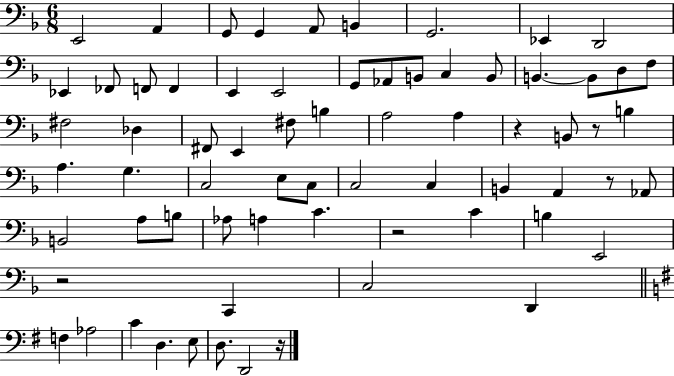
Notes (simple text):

E2/h A2/q G2/e G2/q A2/e B2/q G2/h. Eb2/q D2/h Eb2/q Fb2/e F2/e F2/q E2/q E2/h G2/e Ab2/e B2/e C3/q B2/e B2/q. B2/e D3/e F3/e F#3/h Db3/q F#2/e E2/q F#3/e B3/q A3/h A3/q R/q B2/e R/e B3/q A3/q. G3/q. C3/h E3/e C3/e C3/h C3/q B2/q A2/q R/e Ab2/e B2/h A3/e B3/e Ab3/e A3/q C4/q. R/h C4/q B3/q E2/h R/h C2/q C3/h D2/q F3/q Ab3/h C4/q D3/q. E3/e D3/e. D2/h R/s